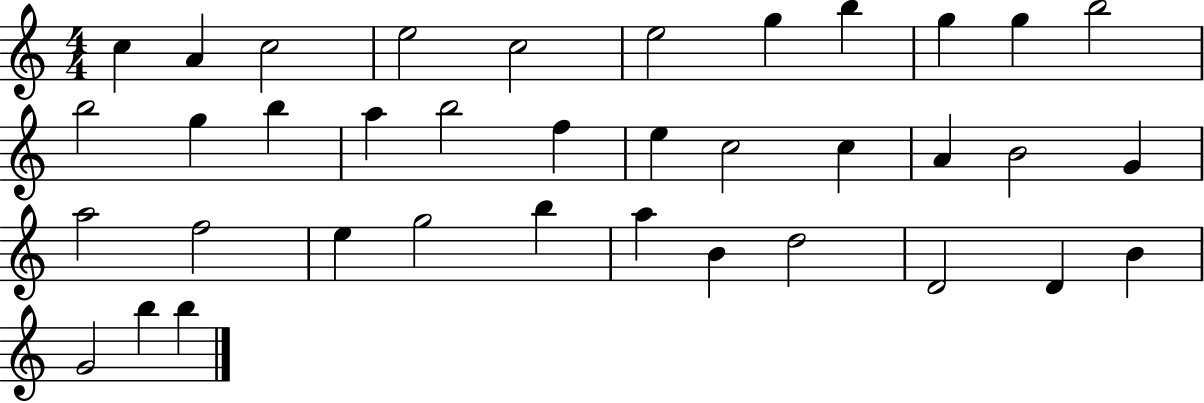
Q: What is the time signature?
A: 4/4